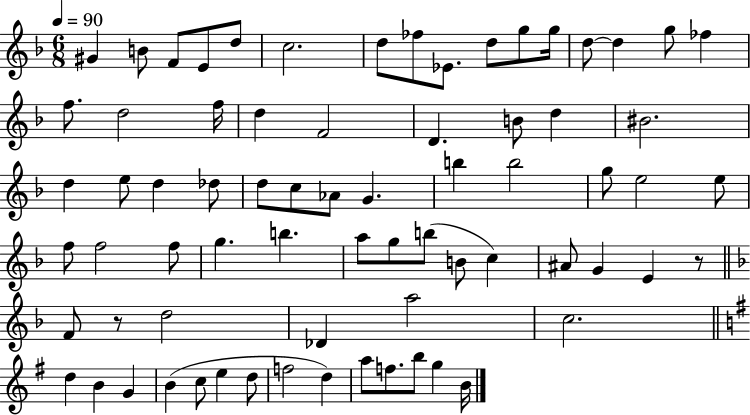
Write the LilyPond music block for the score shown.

{
  \clef treble
  \numericTimeSignature
  \time 6/8
  \key f \major
  \tempo 4 = 90
  gis'4 b'8 f'8 e'8 d''8 | c''2. | d''8 fes''8 ees'8. d''8 g''8 g''16 | d''8~ d''4 g''8 fes''4 | \break f''8. d''2 f''16 | d''4 f'2 | d'4. b'8 d''4 | bis'2. | \break d''4 e''8 d''4 des''8 | d''8 c''8 aes'8 g'4. | b''4 b''2 | g''8 e''2 e''8 | \break f''8 f''2 f''8 | g''4. b''4. | a''8 g''8 b''8( b'8 c''4) | ais'8 g'4 e'4 r8 | \break \bar "||" \break \key f \major f'8 r8 d''2 | des'4 a''2 | c''2. | \bar "||" \break \key g \major d''4 b'4 g'4 | b'4( c''8 e''4 d''8 | f''2 d''4) | a''8 f''8. b''8 g''4 b'16 | \break \bar "|."
}